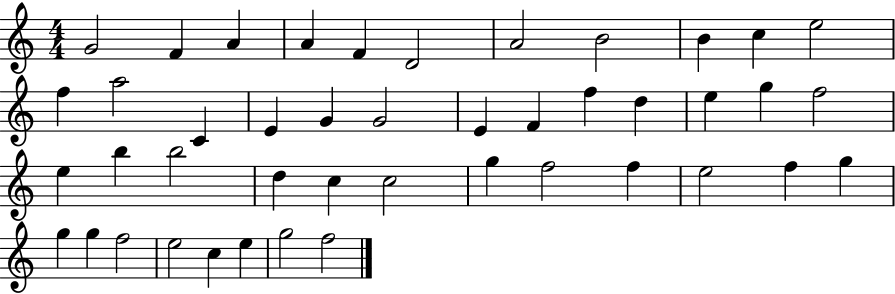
G4/h F4/q A4/q A4/q F4/q D4/h A4/h B4/h B4/q C5/q E5/h F5/q A5/h C4/q E4/q G4/q G4/h E4/q F4/q F5/q D5/q E5/q G5/q F5/h E5/q B5/q B5/h D5/q C5/q C5/h G5/q F5/h F5/q E5/h F5/q G5/q G5/q G5/q F5/h E5/h C5/q E5/q G5/h F5/h